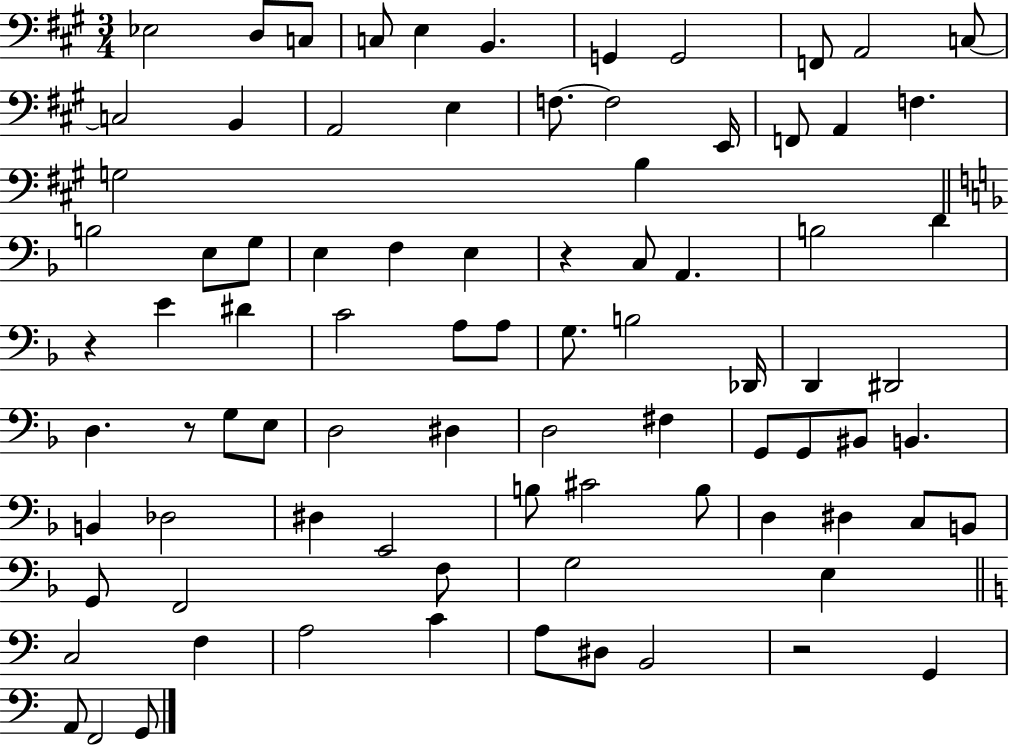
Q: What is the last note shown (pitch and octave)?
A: G2